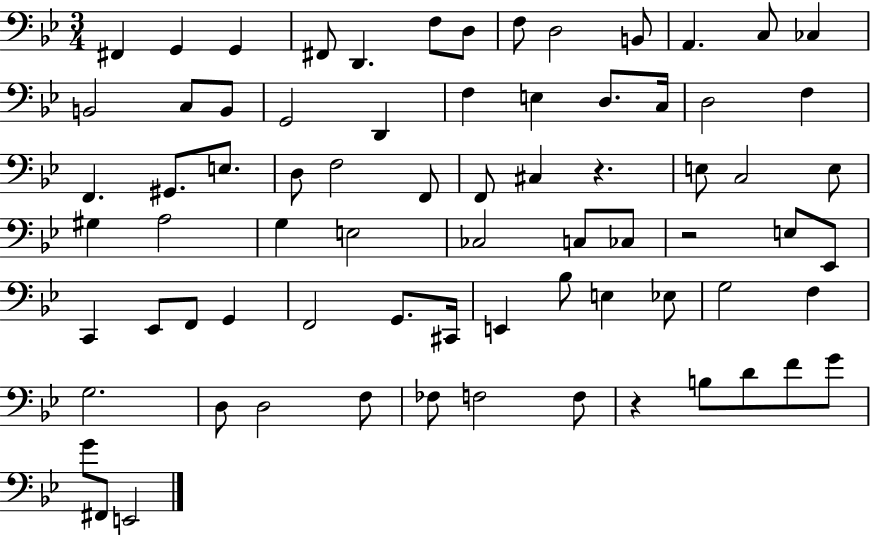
X:1
T:
M:3/4
L:1/8
K:Bb clef=bass
^F,,2 G,,2 G,,2 | ^F,, D,,3 =F, D, | F, D,4 =B,, | A,,3 C, _C,2 |
=B,,4 C, =B,, | G,,4 D,,2 | F,2 =E,2 D,3/2 C,/2 | D,4 F,2 |
F,,3 ^G,,3/2 =E,3/2 | D, F,4 F,, | F,, ^C,2 z3 | =E, C,4 =E, |
^G,2 A,4 | G,2 =E,4 | _C,4 =C, _C, | z4 =E, _E,, |
C,,2 E,, F,, G,,2 | F,,4 G,,3/2 ^C,,/2 | =E,,2 B, =E,2 _E, | G,4 F,2 |
G,6 | D, D,4 F, | _F, =F,4 =F, | z2 =B, D F G |
G ^F,, =E,,4 |]